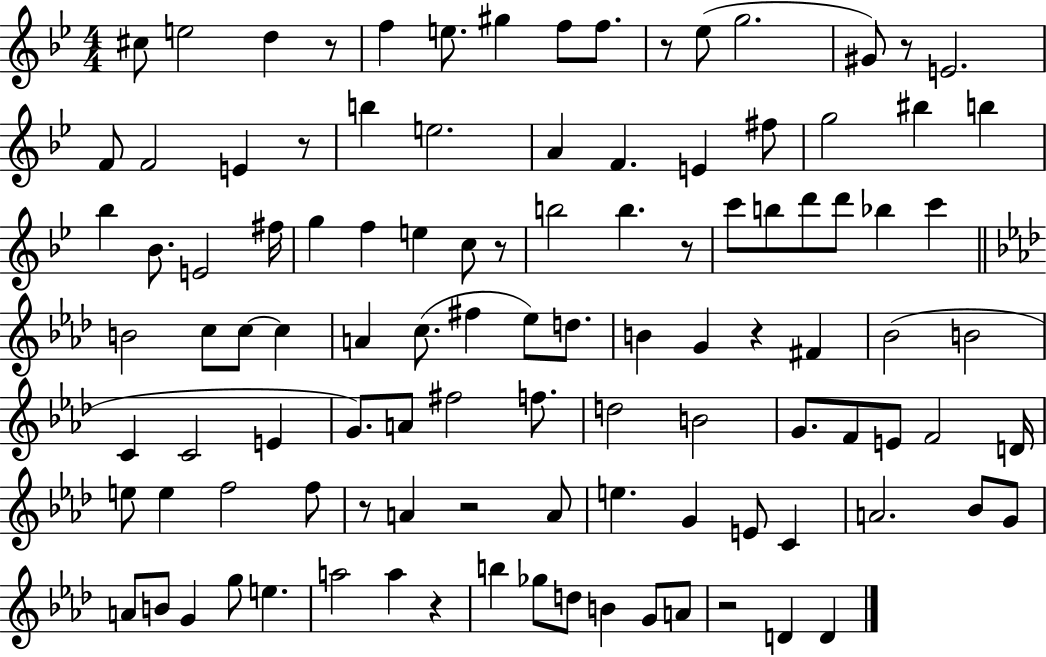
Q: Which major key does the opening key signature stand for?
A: Bb major